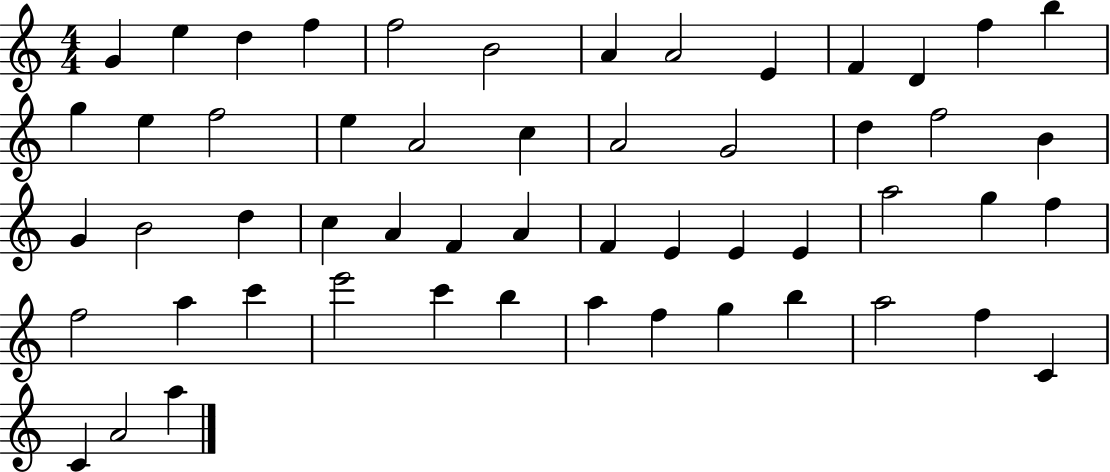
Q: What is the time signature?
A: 4/4